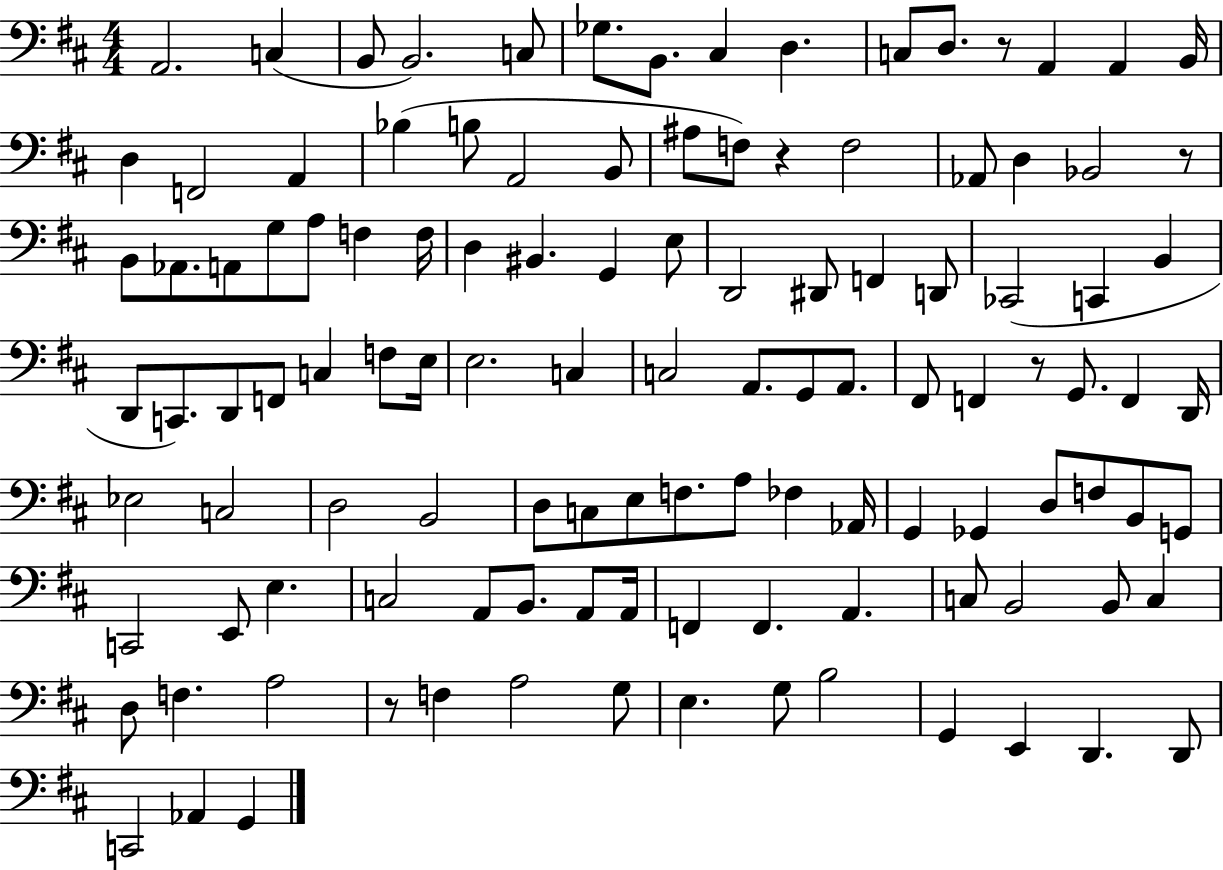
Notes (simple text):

A2/h. C3/q B2/e B2/h. C3/e Gb3/e. B2/e. C#3/q D3/q. C3/e D3/e. R/e A2/q A2/q B2/s D3/q F2/h A2/q Bb3/q B3/e A2/h B2/e A#3/e F3/e R/q F3/h Ab2/e D3/q Bb2/h R/e B2/e Ab2/e. A2/e G3/e A3/e F3/q F3/s D3/q B#2/q. G2/q E3/e D2/h D#2/e F2/q D2/e Cb2/h C2/q B2/q D2/e C2/e. D2/e F2/e C3/q F3/e E3/s E3/h. C3/q C3/h A2/e. G2/e A2/e. F#2/e F2/q R/e G2/e. F2/q D2/s Eb3/h C3/h D3/h B2/h D3/e C3/e E3/e F3/e. A3/e Fb3/q Ab2/s G2/q Gb2/q D3/e F3/e B2/e G2/e C2/h E2/e E3/q. C3/h A2/e B2/e. A2/e A2/s F2/q F2/q. A2/q. C3/e B2/h B2/e C3/q D3/e F3/q. A3/h R/e F3/q A3/h G3/e E3/q. G3/e B3/h G2/q E2/q D2/q. D2/e C2/h Ab2/q G2/q